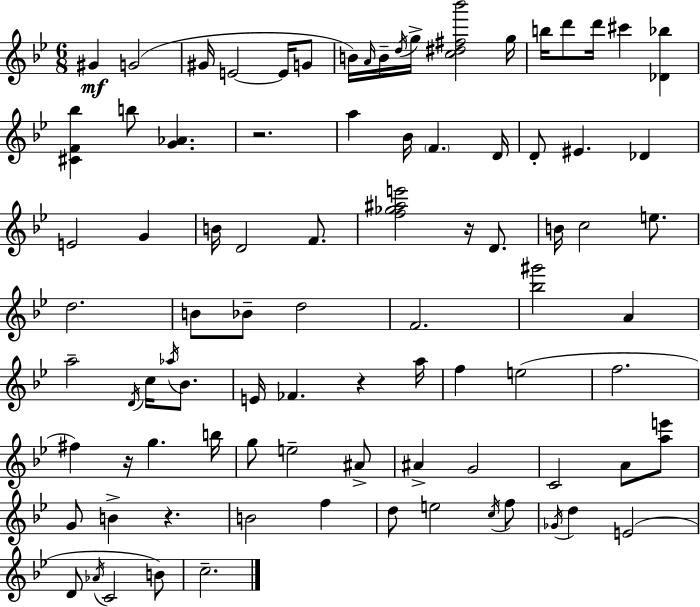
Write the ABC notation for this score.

X:1
T:
M:6/8
L:1/8
K:Gm
!mf!^G2 (=G4 | ^G/2 =E4- =E/2 =G | =B/2) {A/2} !tenuto!=B/2 {/d/2} !accent!g/2 [c^d^f_b']4 g/2 | =b/2 d' d'/2 ^c'2 [_D_b]2 |
[^CFb]2 =b [G_A]3 | z6 | a2 B/2 F3 D/2 | .D ^E3 _D2 |
=E4 G2 | =B/2 D4 F3/2 | [f_g^a=e']4 z/2 D3/2 | =B/2 c4 =e3/2 |
d6 | =B !tenuto!_B d4 | F6 | [b^g']4 A2 |
!tenuto!a4 {/D/2} c/2 {/_a/2} B3/2 | =E/2 _F3 z2 a/2 | f2 (=e4 | f6 |
^f2) z/2 g3 =b/2 | g !tenuto!=e4 !accent!^A | !accent!^A2 G4 | C4 A [a=e'] |
G !accent!=B2 z3 | =B4 f2 | d =e4 {/c/2} f | {/_G/2} d2 (=E4 |
D {/_A/2} C4 =B) | !tenuto!c6 |]